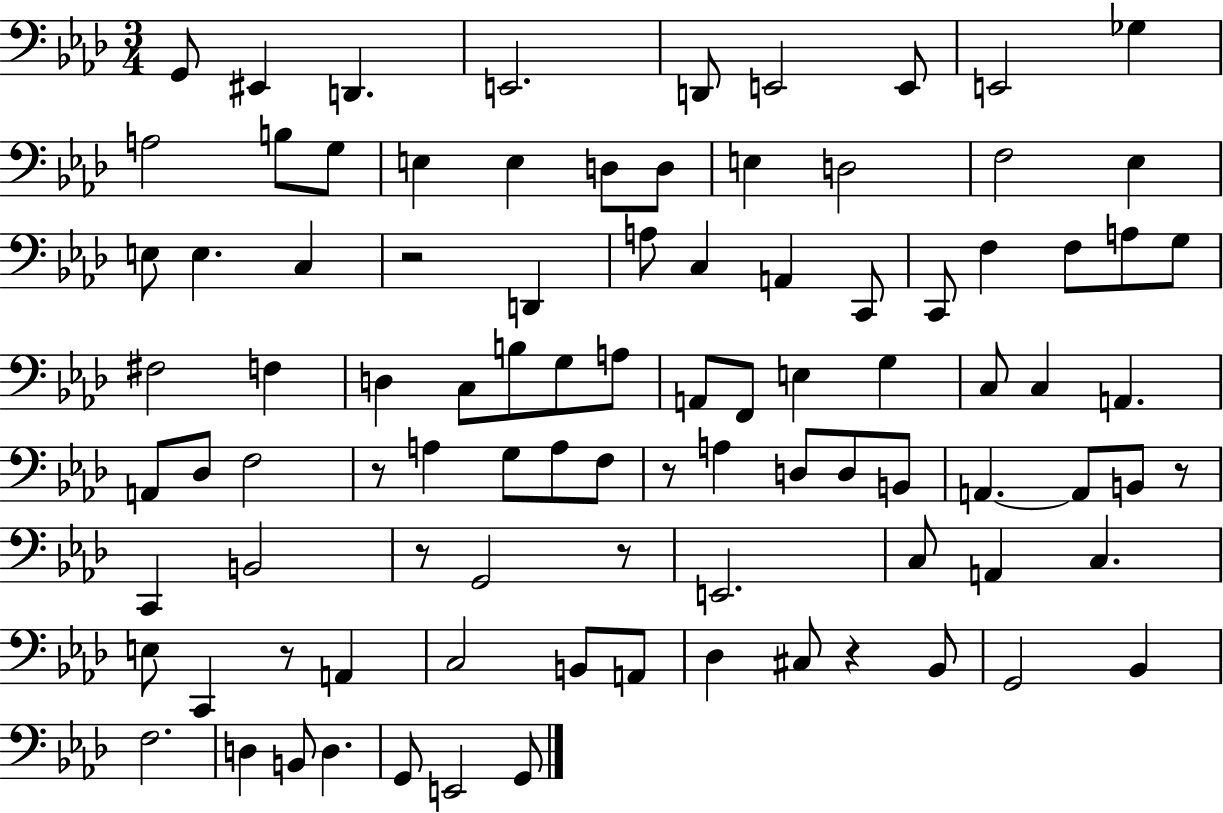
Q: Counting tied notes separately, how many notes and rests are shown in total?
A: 94